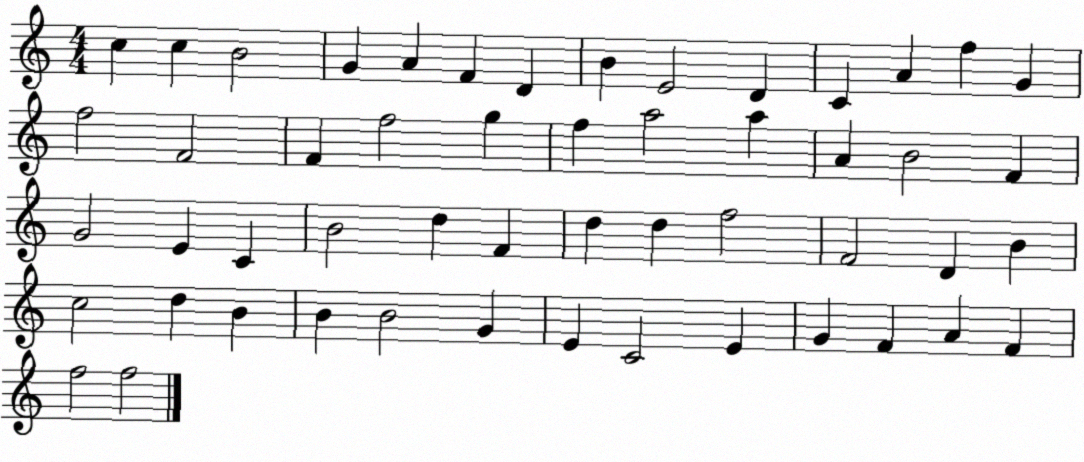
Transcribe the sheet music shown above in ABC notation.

X:1
T:
M:4/4
L:1/8
K:C
c2 c2 B4 | G2 A2 F2 D2 | B2 E4 D2 | C2 A2 f2 G2 |
f4 F4 | F2 f4 g2 | f2 a4 a2 | A2 B4 F2 |
G4 E2 C2 | B4 d2 F2 | d2 d2 f4 | F4 D2 B2 |
c4 d2 B2 | B2 B4 G2 | E2 C4 E2 | G2 F2 A2 F2 |
f4 f4 |]